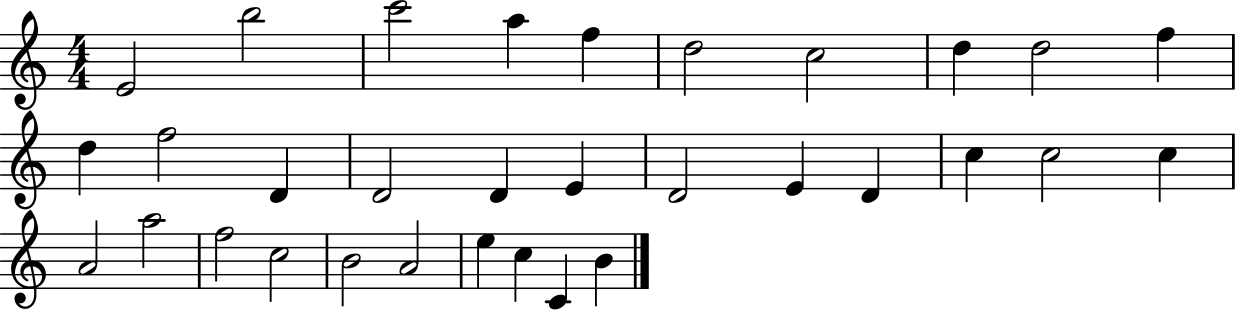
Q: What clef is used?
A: treble